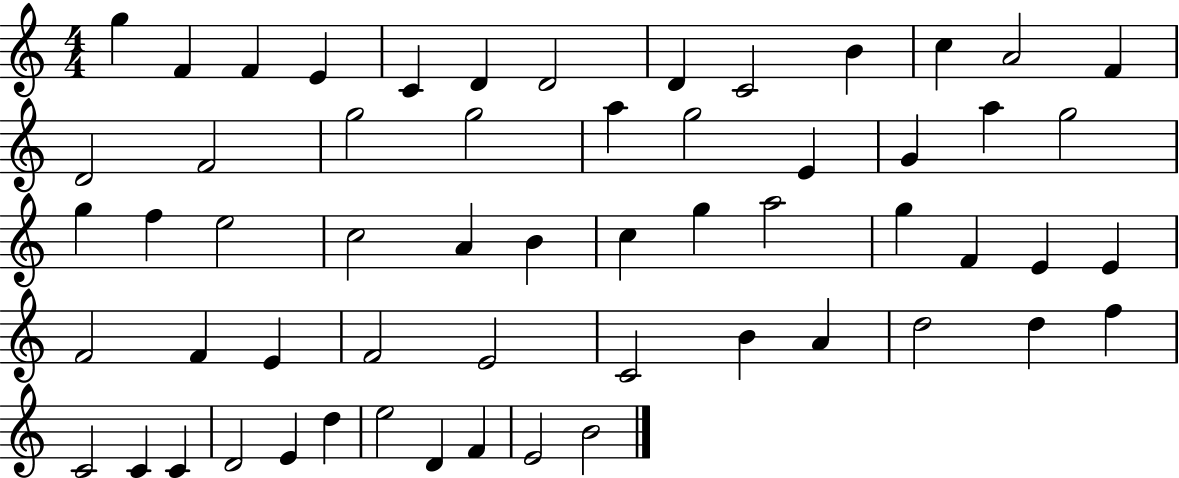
{
  \clef treble
  \numericTimeSignature
  \time 4/4
  \key c \major
  g''4 f'4 f'4 e'4 | c'4 d'4 d'2 | d'4 c'2 b'4 | c''4 a'2 f'4 | \break d'2 f'2 | g''2 g''2 | a''4 g''2 e'4 | g'4 a''4 g''2 | \break g''4 f''4 e''2 | c''2 a'4 b'4 | c''4 g''4 a''2 | g''4 f'4 e'4 e'4 | \break f'2 f'4 e'4 | f'2 e'2 | c'2 b'4 a'4 | d''2 d''4 f''4 | \break c'2 c'4 c'4 | d'2 e'4 d''4 | e''2 d'4 f'4 | e'2 b'2 | \break \bar "|."
}